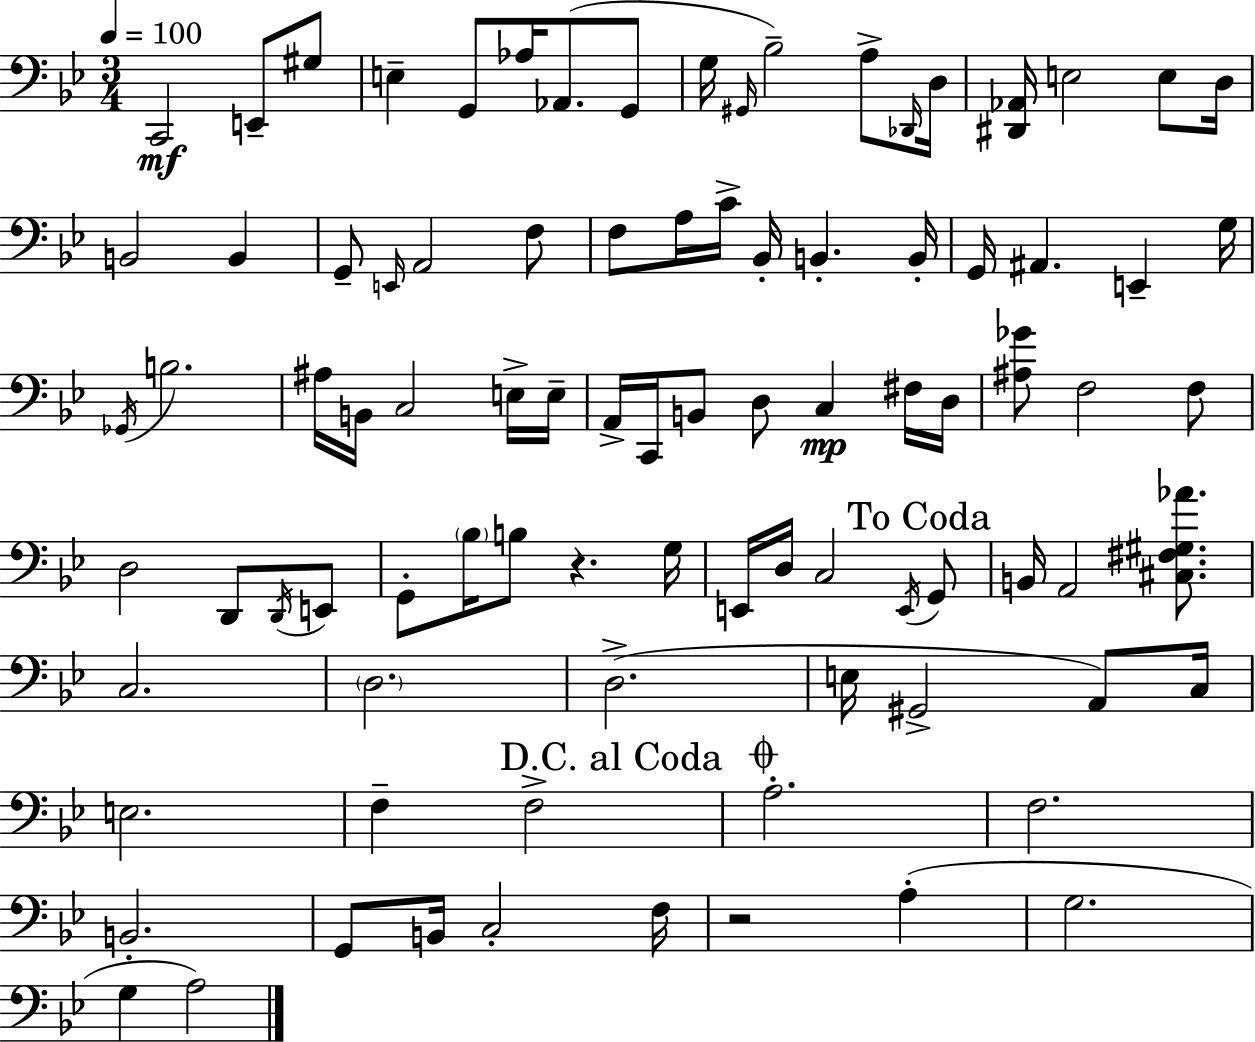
X:1
T:
M:3/4
L:1/8
Q:1/4=100
K:Gm clef=bass
!mf!C,,4 !tenuto!=E,, ^G, | !tenuto!=E,2 G,, _A,/2 (_A,,3/2 G,, | G,/2 {^G,,/2} !tenuto!B,4) !accent!A, {_D,,/2} =D,/2 | [^D,,_A,,]/2 =E,4 =E, =D,/2 |
=B,,4 =B,,2 | !tenuto!G,, {=E,,/2} A,,4 F, | F, A,/2 !accent!C/2 .B,,/2 .=B,,3 .=B,,/2 | G,,/2 ^A,,3 !tenuto!=E,,2 G,/2 |
{/_G,,/2} =B,6 | ^A,/2 =B,,/2 C,4 !accent!=E,/2 !tenuto!=E,/2 | !accent!A,,/2 C,,/2 =B,, D, !mp!C,2 ^F,/2 D,/2 | [^A,_G] F,4 F, |
D,4 D,, {/D,,/2} =E,, | .G,, B,/2 =B, z3 G,/2 | =E,,/2 D,/2 C,4 {/=E,,/2} G,, "^To Coda"| =B,,/2 A,,4 [^C,^F,^G,_A]3/2 |
C,6 | D,6 | (!accent!D,6 | =E,/2 !accent!^G,,4 A,,) C,/2 |
=E,6 | !tenuto!F,2 !accent!F,4 "^D.C. al Coda"| !coda!.A,6 | F,6 |
.=B,,6 | G,, =B,,/2 .C,4 F,/2 | z4 (.A,2 | G,6 |
G,2 A,4) |]